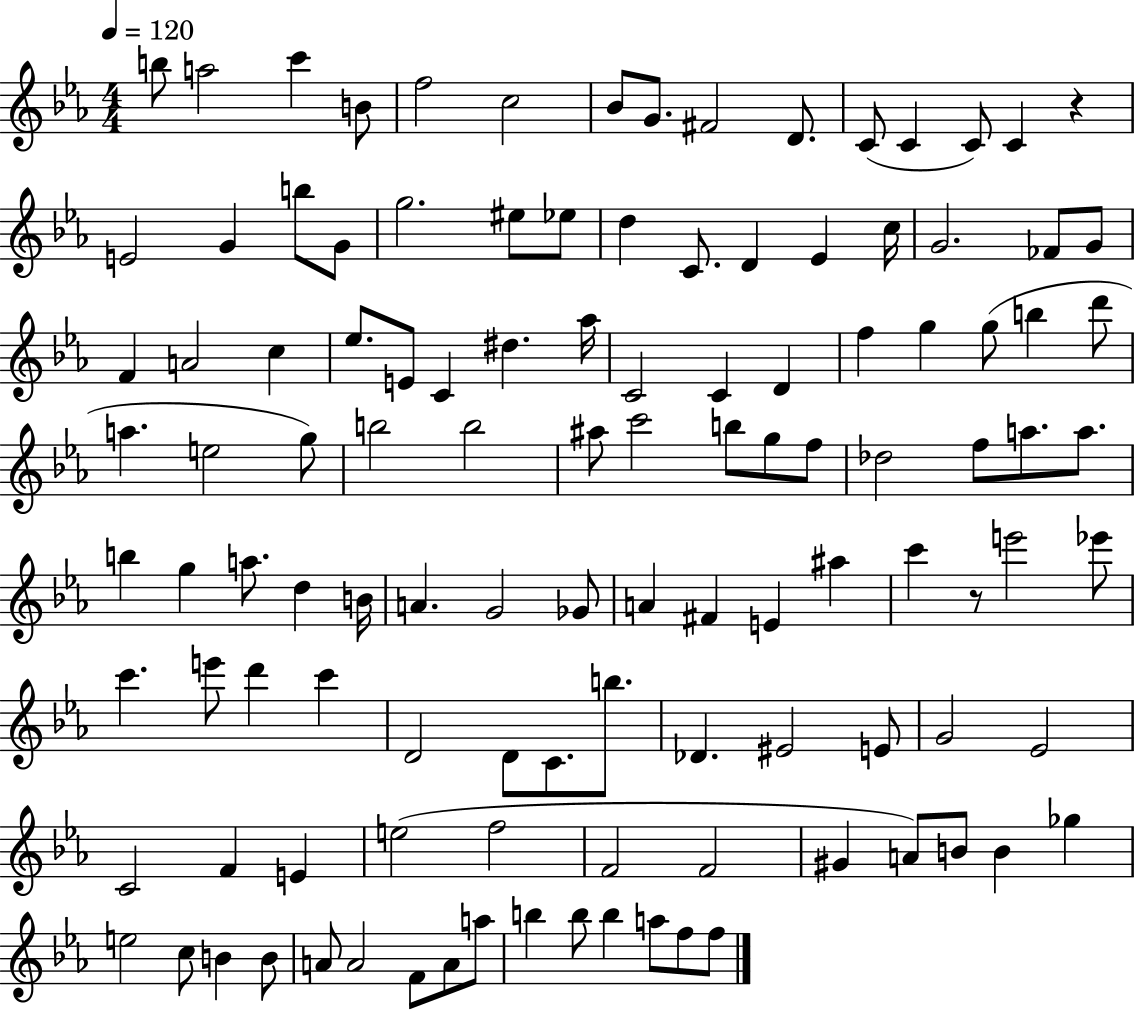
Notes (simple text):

B5/e A5/h C6/q B4/e F5/h C5/h Bb4/e G4/e. F#4/h D4/e. C4/e C4/q C4/e C4/q R/q E4/h G4/q B5/e G4/e G5/h. E#5/e Eb5/e D5/q C4/e. D4/q Eb4/q C5/s G4/h. Fb4/e G4/e F4/q A4/h C5/q Eb5/e. E4/e C4/q D#5/q. Ab5/s C4/h C4/q D4/q F5/q G5/q G5/e B5/q D6/e A5/q. E5/h G5/e B5/h B5/h A#5/e C6/h B5/e G5/e F5/e Db5/h F5/e A5/e. A5/e. B5/q G5/q A5/e. D5/q B4/s A4/q. G4/h Gb4/e A4/q F#4/q E4/q A#5/q C6/q R/e E6/h Eb6/e C6/q. E6/e D6/q C6/q D4/h D4/e C4/e. B5/e. Db4/q. E#4/h E4/e G4/h Eb4/h C4/h F4/q E4/q E5/h F5/h F4/h F4/h G#4/q A4/e B4/e B4/q Gb5/q E5/h C5/e B4/q B4/e A4/e A4/h F4/e A4/e A5/e B5/q B5/e B5/q A5/e F5/e F5/e